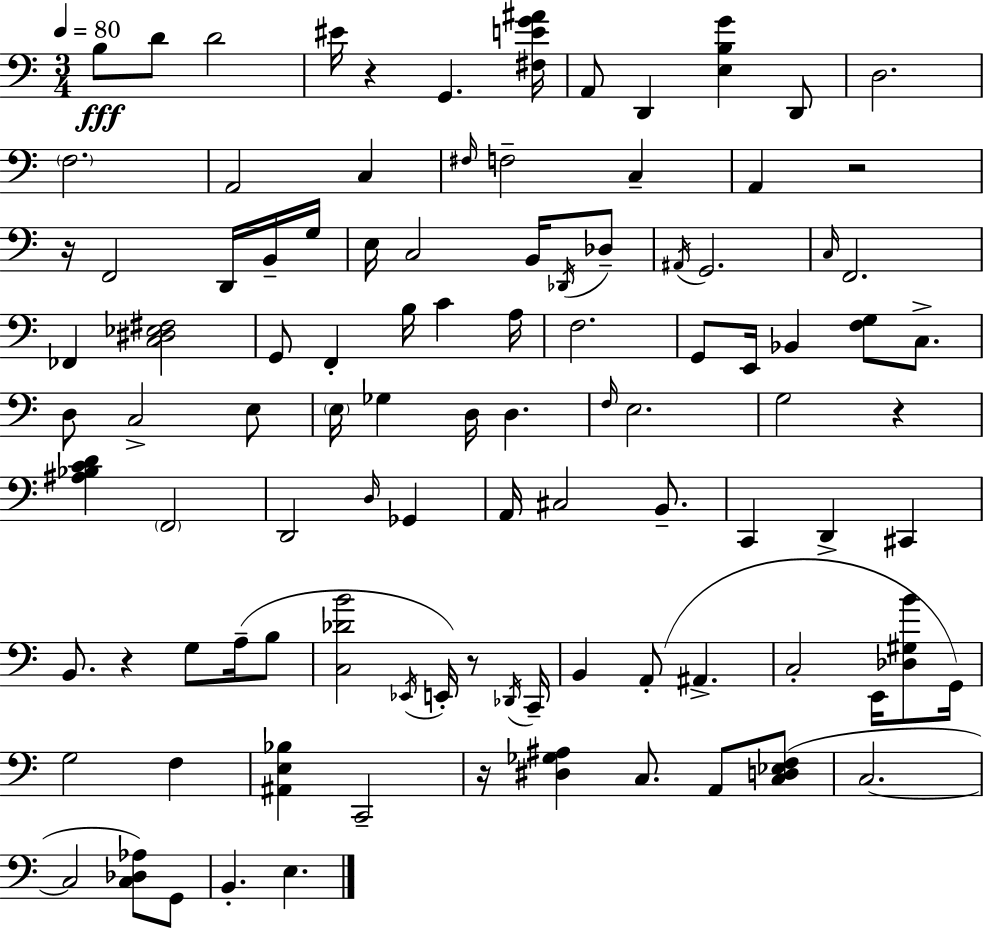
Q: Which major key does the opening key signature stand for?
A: C major